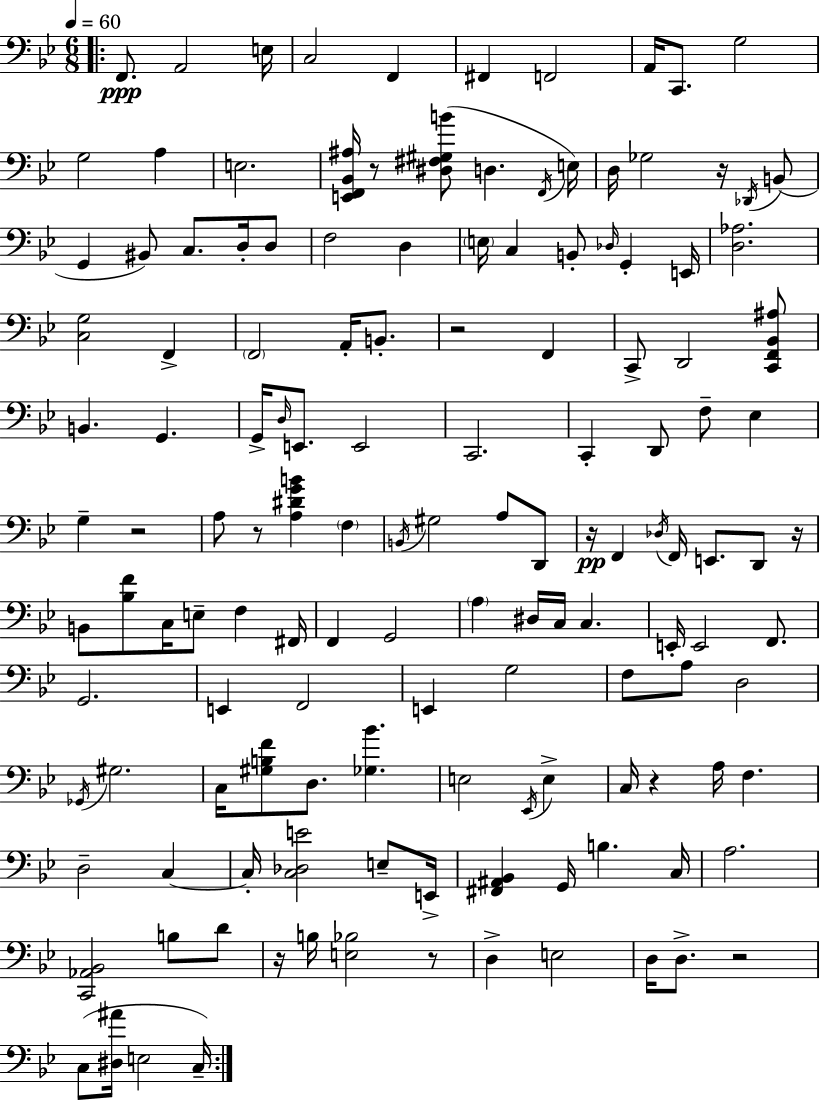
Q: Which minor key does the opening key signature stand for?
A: G minor